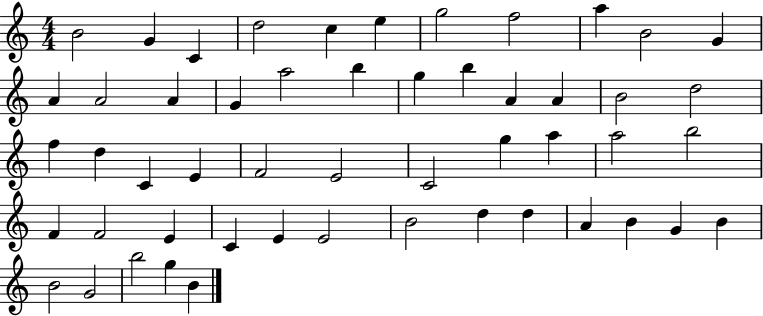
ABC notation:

X:1
T:
M:4/4
L:1/8
K:C
B4 G2 C2 | d4 c2 e2 | g4 f4 | a2 B4 G2 |
A2 A4 A2 | G2 a4 b2 | g2 b2 A2 A2 | B4 d4 |
f2 d2 C2 E2 | F4 E4 | C4 g2 a2 | a4 b4 |
F2 F4 E2 | C2 E2 E4 | B4 d2 d2 | A2 B2 G2 B2 |
B4 G4 | b4 g2 B2 |]